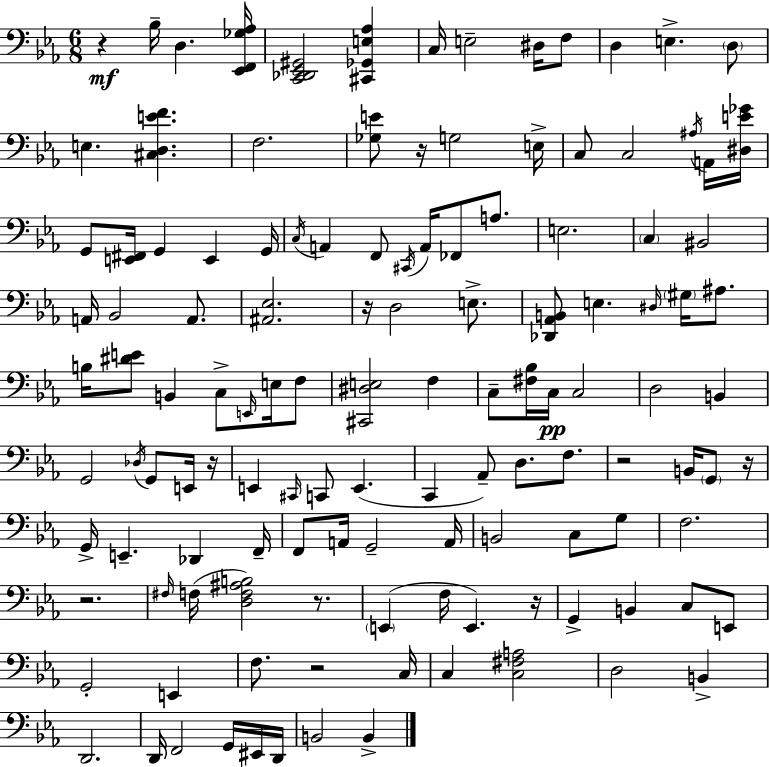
X:1
T:
M:6/8
L:1/8
K:Cm clef=bass
!mf!z2 !tenuto!B,/2 D,3 [E,,F,,_G,A,]/2 | [C,,_D,,E,,^G,,]4 [^C,,_G,,=E,A,]2 | C,/2 !tenuto!=E,4 ^D,/2 F, | D,2 !accent!=E,3 D, |
=E,3 [^C,D,=EF]3 | F,6 | [_G,=E] z/2 =G,4 !accent!=E,/2 | C, C,4 {/^A,/2} =A,,/2 [^D,=E_G]/2 |
G,, [=E,,^F,,]/2 G,,2 =E,,2 G,,/2 | {/C,/2} =A,,2 F,, {/^C,,/2} =A,,/2 _F,, =A,3/2 | =E,6 | C,2 ^B,,4 |
=A,,/2 B,,4 =A,,3/2 | [^A,,E,]6 | z/2 D,4 !accent!=E,3/2 | [_D,,A,,=B,,] =E,3 {^D,/2} ^G,/2 ^A,3/2 |
=B,/2 [^D=E] =B,,2 !accent!C, {=E,,/2} =E,/2 F, | [^C,,^D,=E,]4 F,2 | !tenuto!C, [^F,B,]/2 !pp!C,/2 C,4 | D,4 =B,,2 |
G,,4 {/_D,/2} G,, =E,,/2 z/2 | =E,,2 {^C,,/2} =C,, (=E,,3 | C,,2 !tenuto!A,,) D,3/2 F,3/2 | z4 =B,,/2 G,, z/2 |
!accent!G,,/2 !tenuto!=E,,3 _D,,2 !tenuto!F,,/2 | F,, =A,,/2 !tenuto!G,,4 =A,,/2 | =B,,4 C, G, | F,6 |
z6 | {^F,/2} (=F,/2 [D,=F,^A,=B,]4) z3/2 | (=E,,2 F,/2 =E,,3) z/2 | !accent!G,,2 =B,,2 C, =E,, |
.G,,4 =E,,2 | F,3/2 z4 C,/2 | C,2 [C,^F,=A,]4 | D,4 !accent!=B,,2 |
D,,6 | D,,/2 F,,4 G,,/2 ^E,,/2 D,,/2 | =B,,4 !accent!=B,,2 |]